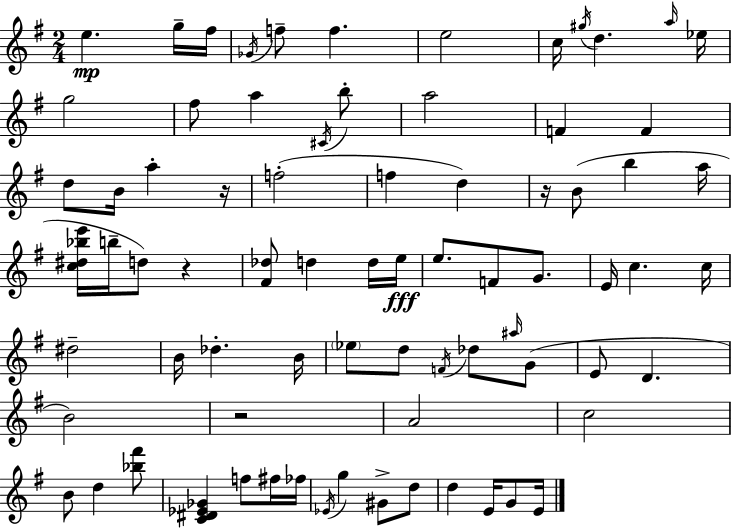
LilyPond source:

{
  \clef treble
  \numericTimeSignature
  \time 2/4
  \key g \major
  e''4.\mp g''16-- fis''16 | \acciaccatura { ges'16 } f''8-- f''4. | e''2 | c''16 \acciaccatura { gis''16 } d''4. \grace { a''16 } ees''16 | \break g''2 | fis''8 a''4 \acciaccatura { cis'16 } b''8-. | a''2 | f'4 f'4 | \break d''8 b'16 a''4-. r16 | f''2-.( | f''4 d''4) | r16 b'8( b''4 a''16 | \break <c'' dis'' bes'' e'''>16 b''16-- d''8) r4 | <fis' des''>8 d''4 d''16 e''16\fff | e''8. f'8 g'8. | e'16 c''4. c''16 | \break dis''2-- | b'16 des''4.-. b'16 | \parenthesize ees''8 d''8 \acciaccatura { f'16 } des''8 \grace { ais''16 } g'8( | e'8 d'4. | \break b'2) | r2 | a'2 | c''2 | \break b'8 d''4 <bes'' fis'''>8 | <c' dis' ees' ges'>4 f''8 fis''16 fes''16 | \acciaccatura { ees'16 } g''4 gis'8-> d''8 | d''4 e'16 g'8 e'16 | \break \bar "|."
}